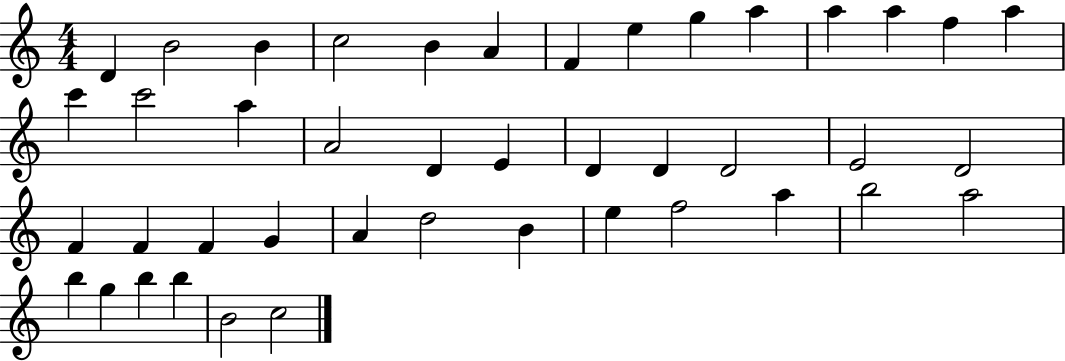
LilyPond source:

{
  \clef treble
  \numericTimeSignature
  \time 4/4
  \key c \major
  d'4 b'2 b'4 | c''2 b'4 a'4 | f'4 e''4 g''4 a''4 | a''4 a''4 f''4 a''4 | \break c'''4 c'''2 a''4 | a'2 d'4 e'4 | d'4 d'4 d'2 | e'2 d'2 | \break f'4 f'4 f'4 g'4 | a'4 d''2 b'4 | e''4 f''2 a''4 | b''2 a''2 | \break b''4 g''4 b''4 b''4 | b'2 c''2 | \bar "|."
}